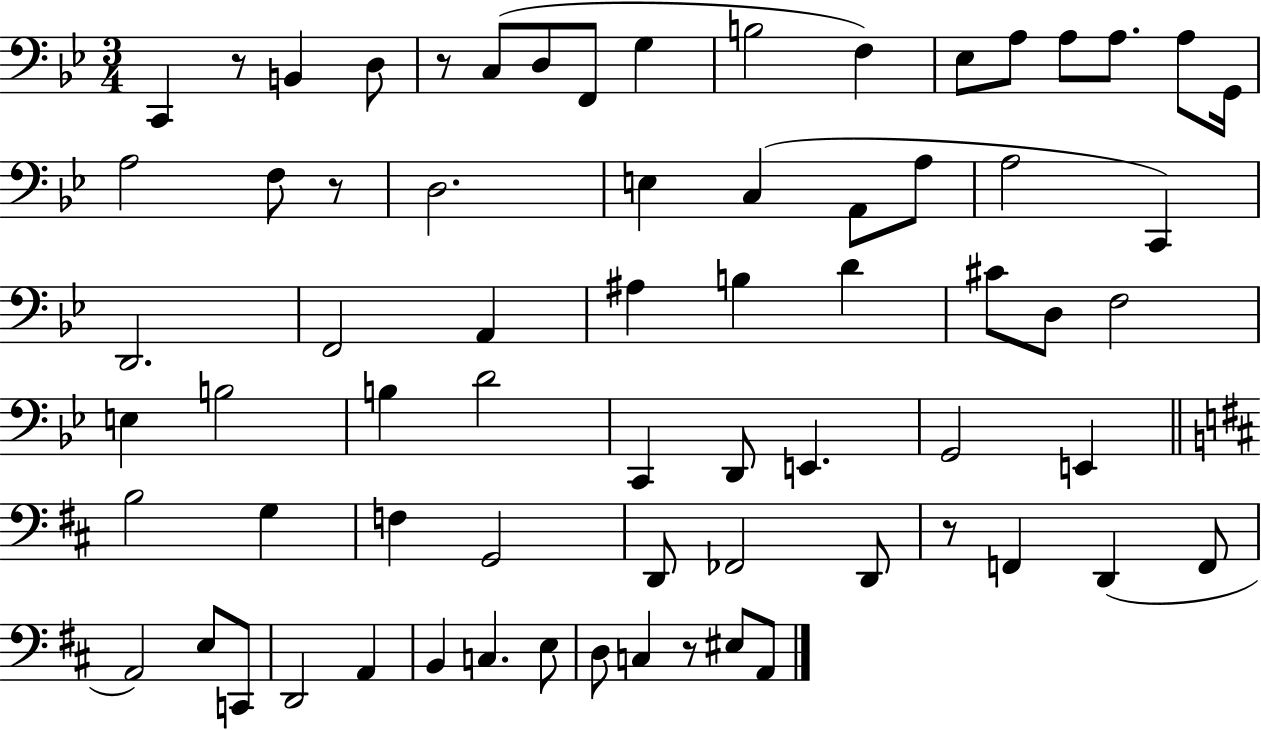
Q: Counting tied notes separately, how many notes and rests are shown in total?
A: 69